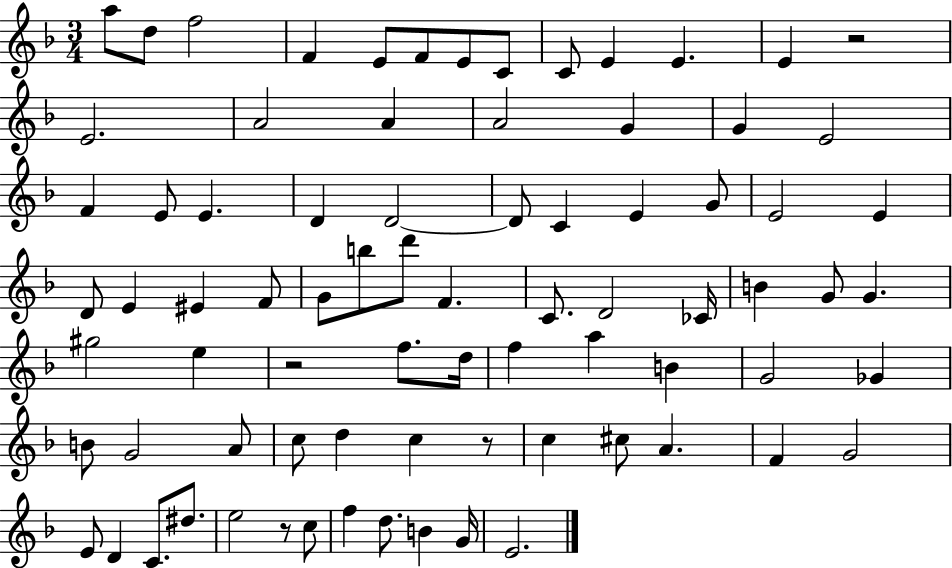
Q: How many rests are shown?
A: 4